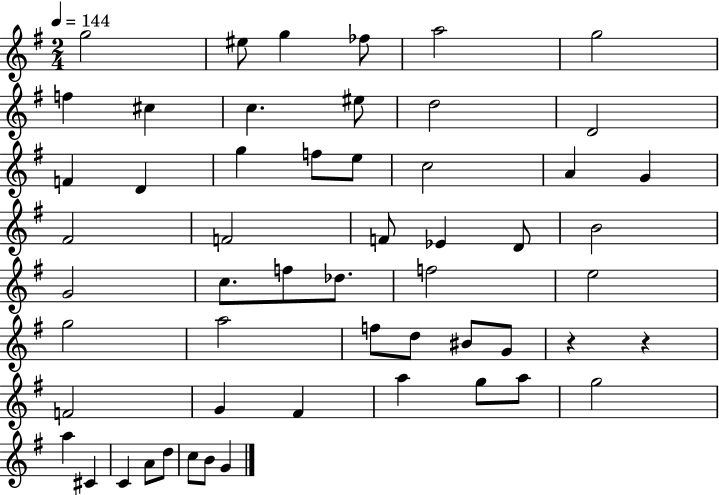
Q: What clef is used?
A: treble